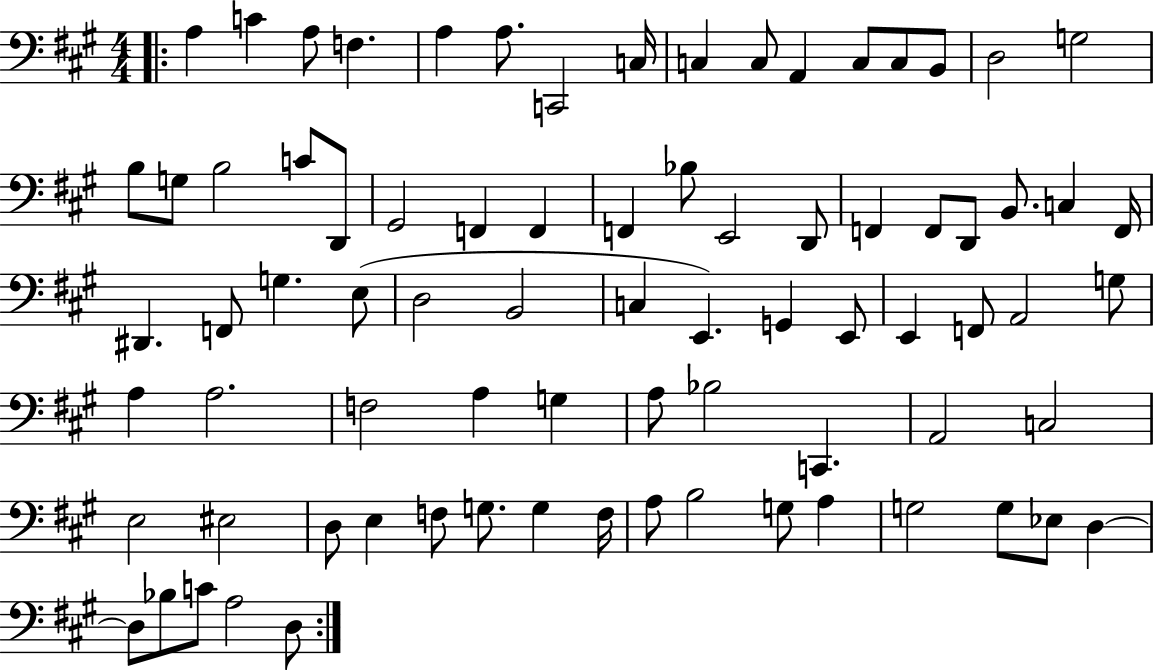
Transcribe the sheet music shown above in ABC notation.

X:1
T:
M:4/4
L:1/8
K:A clef=bass
|: A,2 =C2 A, =F,3 | A,2 A,3/2 =C,,4 =C,/2 | =C,2 =C, A,,2 =C, =C, B,, | D,4 =G,4 |
B, =G, B,4 =C D,, | G,,4 =F,,2 =F,,2 | =F,,2 _B, E,,4 D,, | =F,,2 =F,, D,, B,,3/2 =C,2 =F,,/2 |
^D,,3 =F,, =G,3 (E, | D,4 B,,4 | =C,2 E,,3) =G,,2 E,, | E,,2 =F,, A,,4 =G, |
A,2 A,6 | =F,4 A,2 =G,2 | A, _B,4 =C,,3 | A,,4 =C,4 |
E,4 ^E,4 | D, E,2 =F, =G,3/2 =G,2 =F,/2 | A, B,4 =G, A,2 | =G,4 =G, _E, D,2- |
D, _B, =C A,4 D, :|